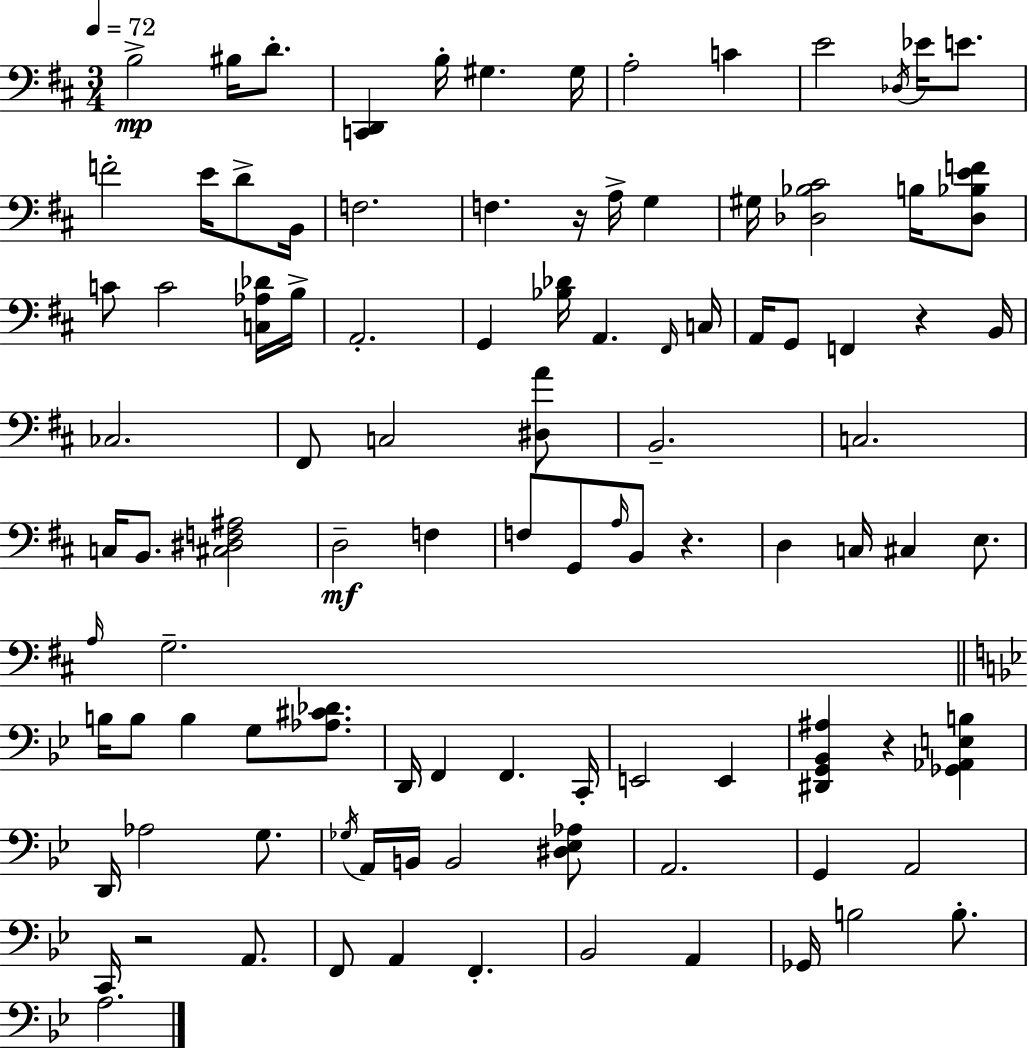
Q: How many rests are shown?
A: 5